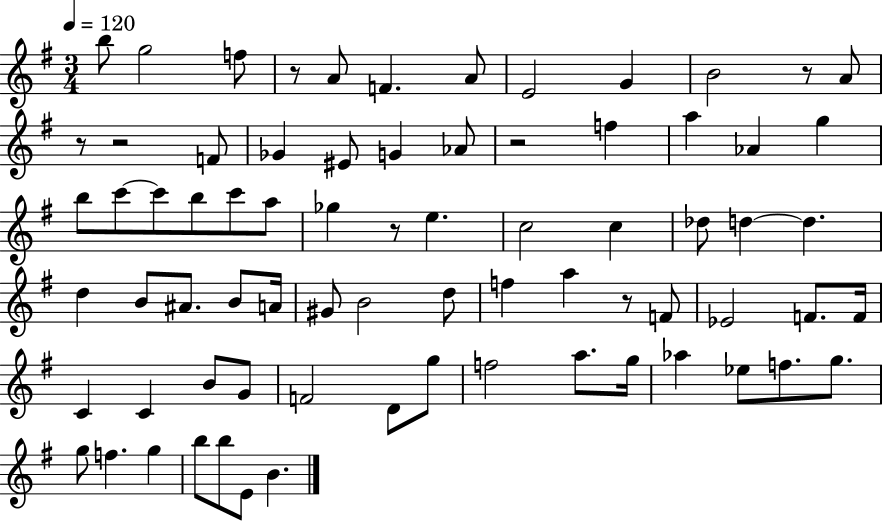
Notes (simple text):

B5/e G5/h F5/e R/e A4/e F4/q. A4/e E4/h G4/q B4/h R/e A4/e R/e R/h F4/e Gb4/q E#4/e G4/q Ab4/e R/h F5/q A5/q Ab4/q G5/q B5/e C6/e C6/e B5/e C6/e A5/e Gb5/q R/e E5/q. C5/h C5/q Db5/e D5/q D5/q. D5/q B4/e A#4/e. B4/e A4/s G#4/e B4/h D5/e F5/q A5/q R/e F4/e Eb4/h F4/e. F4/s C4/q C4/q B4/e G4/e F4/h D4/e G5/e F5/h A5/e. G5/s Ab5/q Eb5/e F5/e. G5/e. G5/e F5/q. G5/q B5/e B5/e E4/e B4/q.